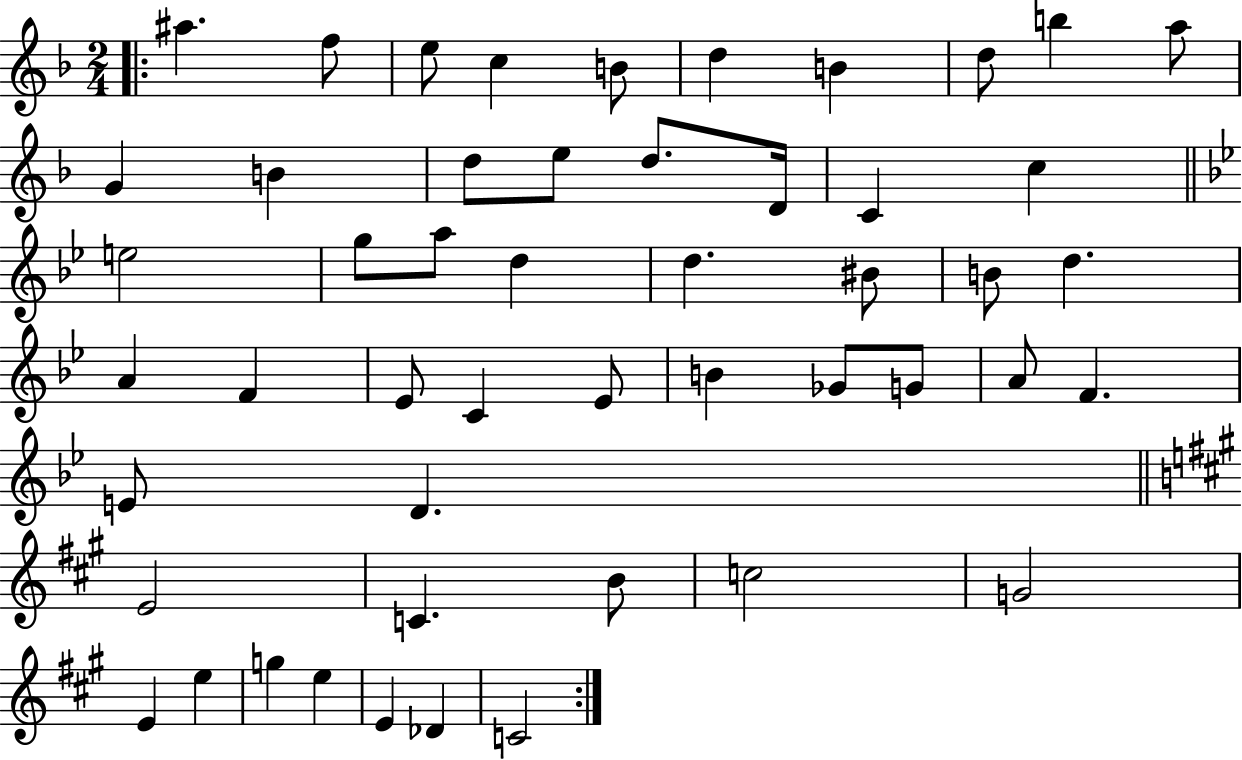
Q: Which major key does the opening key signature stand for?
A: F major